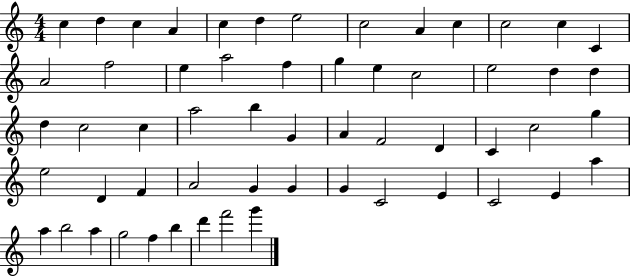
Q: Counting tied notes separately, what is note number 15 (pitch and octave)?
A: F5